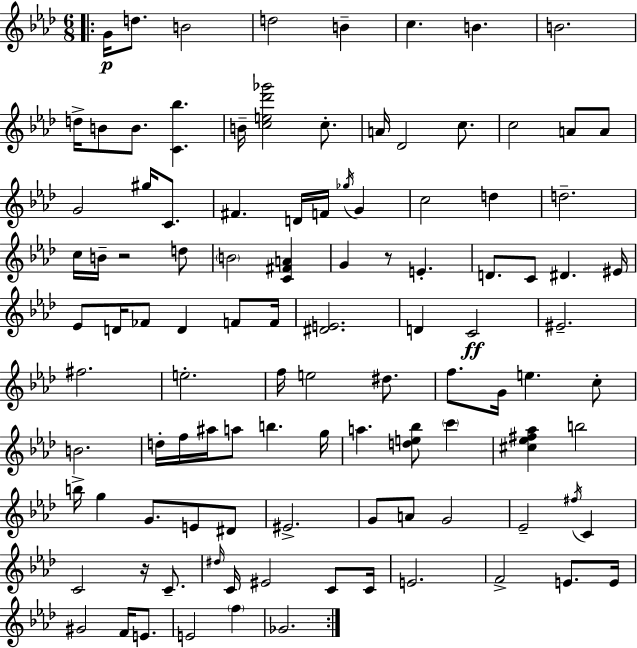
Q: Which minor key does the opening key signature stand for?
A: F minor